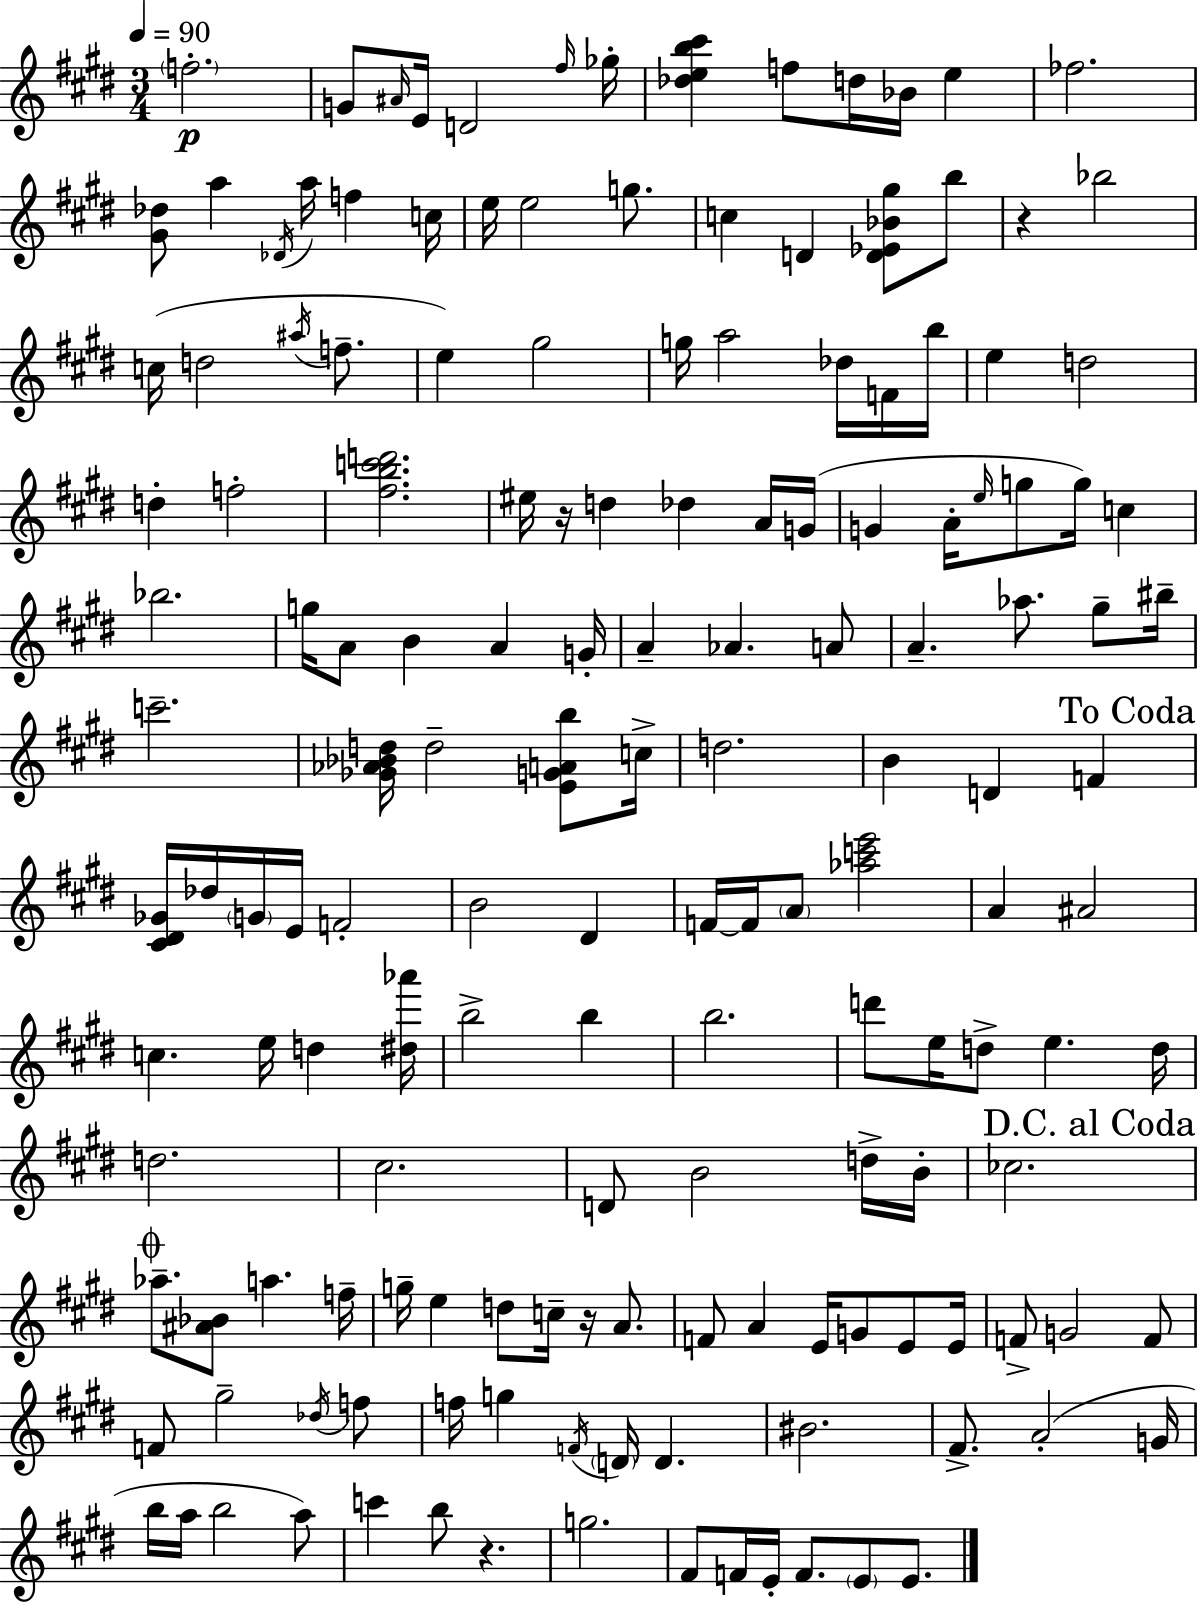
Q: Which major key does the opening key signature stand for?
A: E major